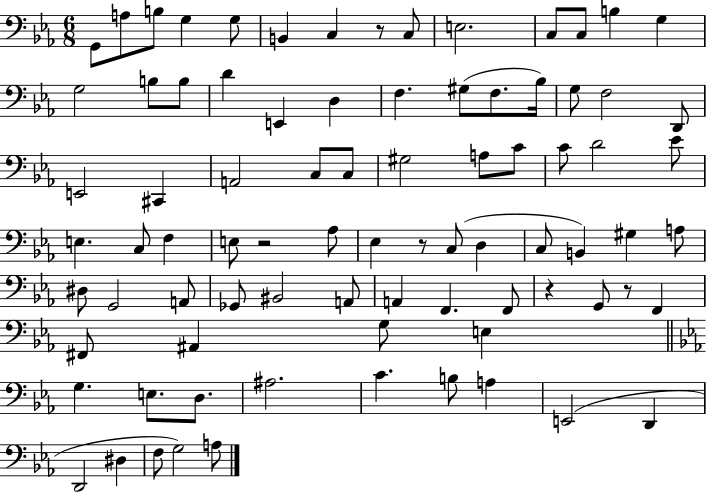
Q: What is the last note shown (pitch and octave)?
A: A3